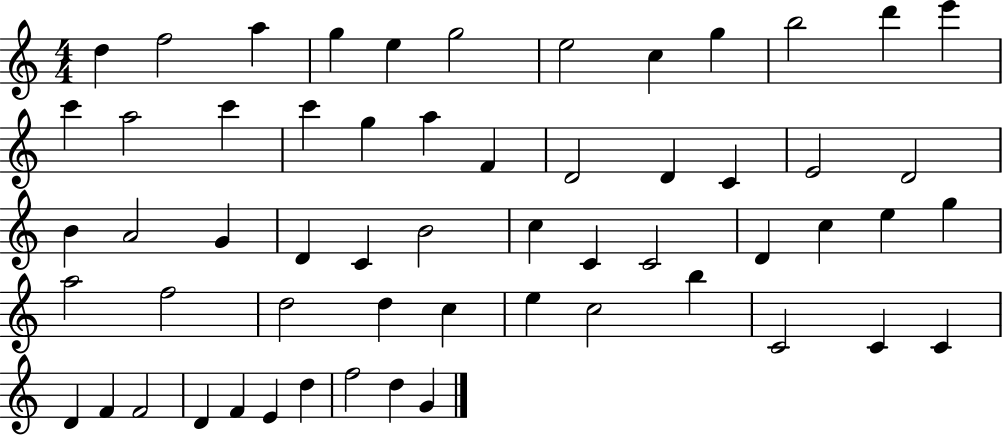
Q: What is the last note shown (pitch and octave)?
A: G4